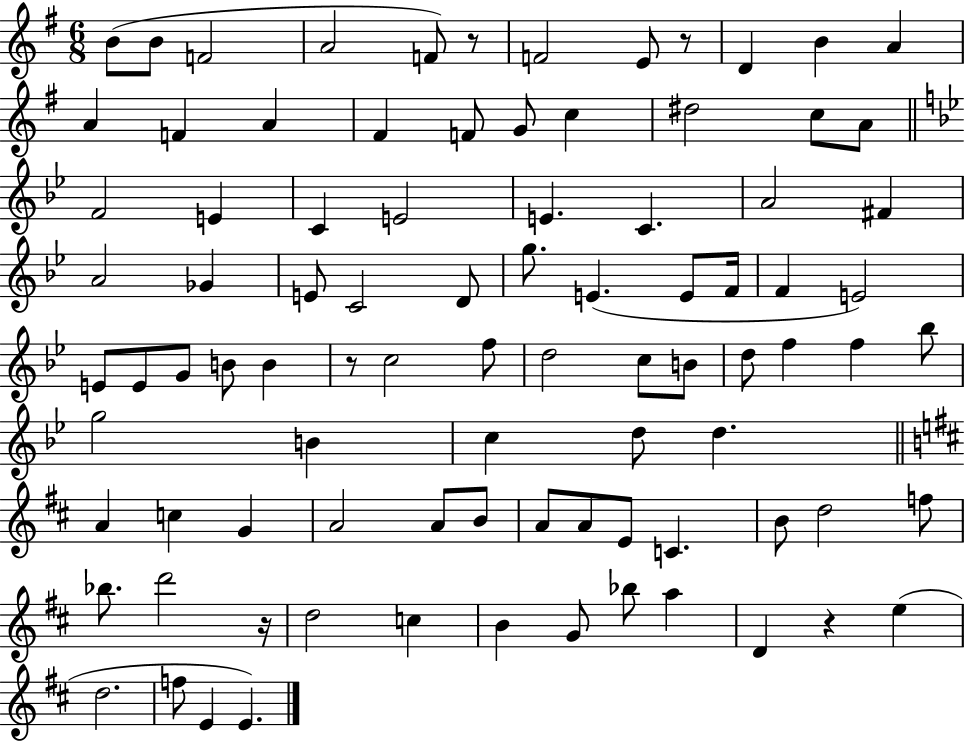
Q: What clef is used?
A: treble